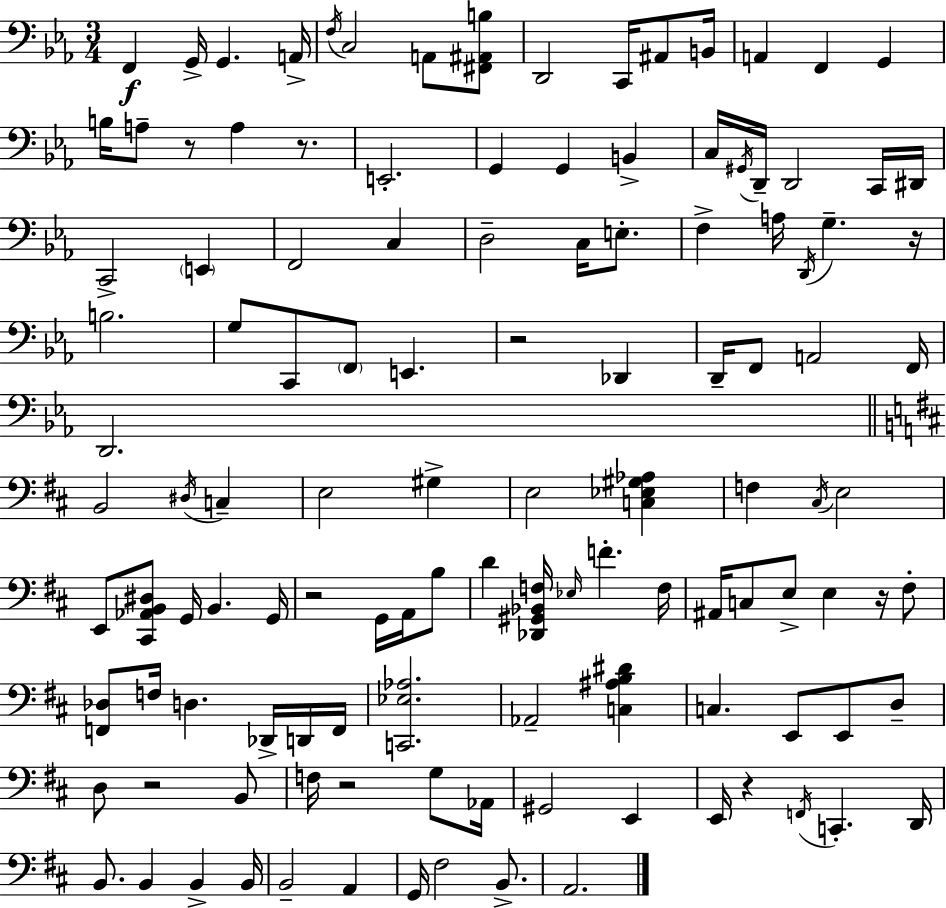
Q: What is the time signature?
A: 3/4